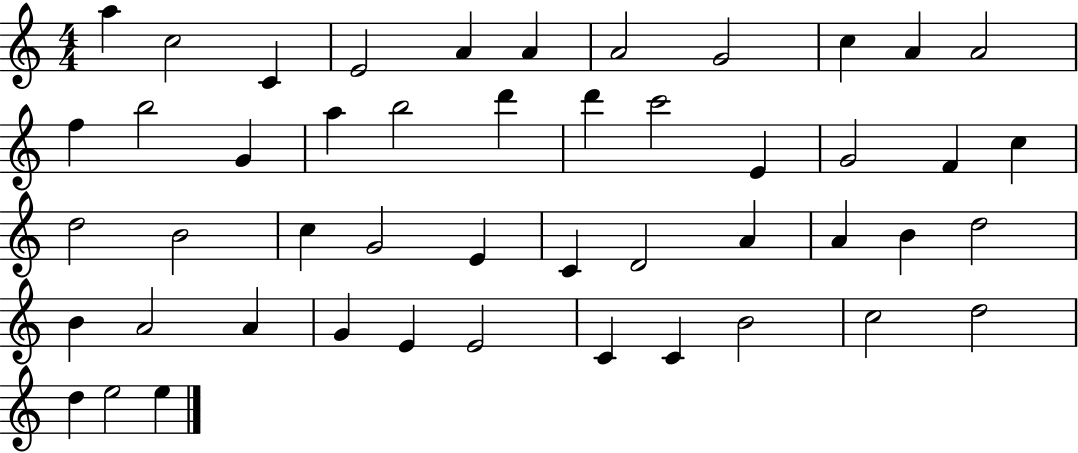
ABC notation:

X:1
T:
M:4/4
L:1/8
K:C
a2 c4 C2 | E4 A2 A2 | A4 G4 | c2 A2 A4 |
f2 b4 G2 | a2 b4 d'2 | d'2 c'4 E2 | G4 F2 c2 |
d4 B4 | c2 G4 E2 | C2 D4 A2 | A2 B2 d4 |
B2 A4 A2 | G2 E2 E4 | C2 C2 B4 | c4 d4 |
d2 e4 e2 |]